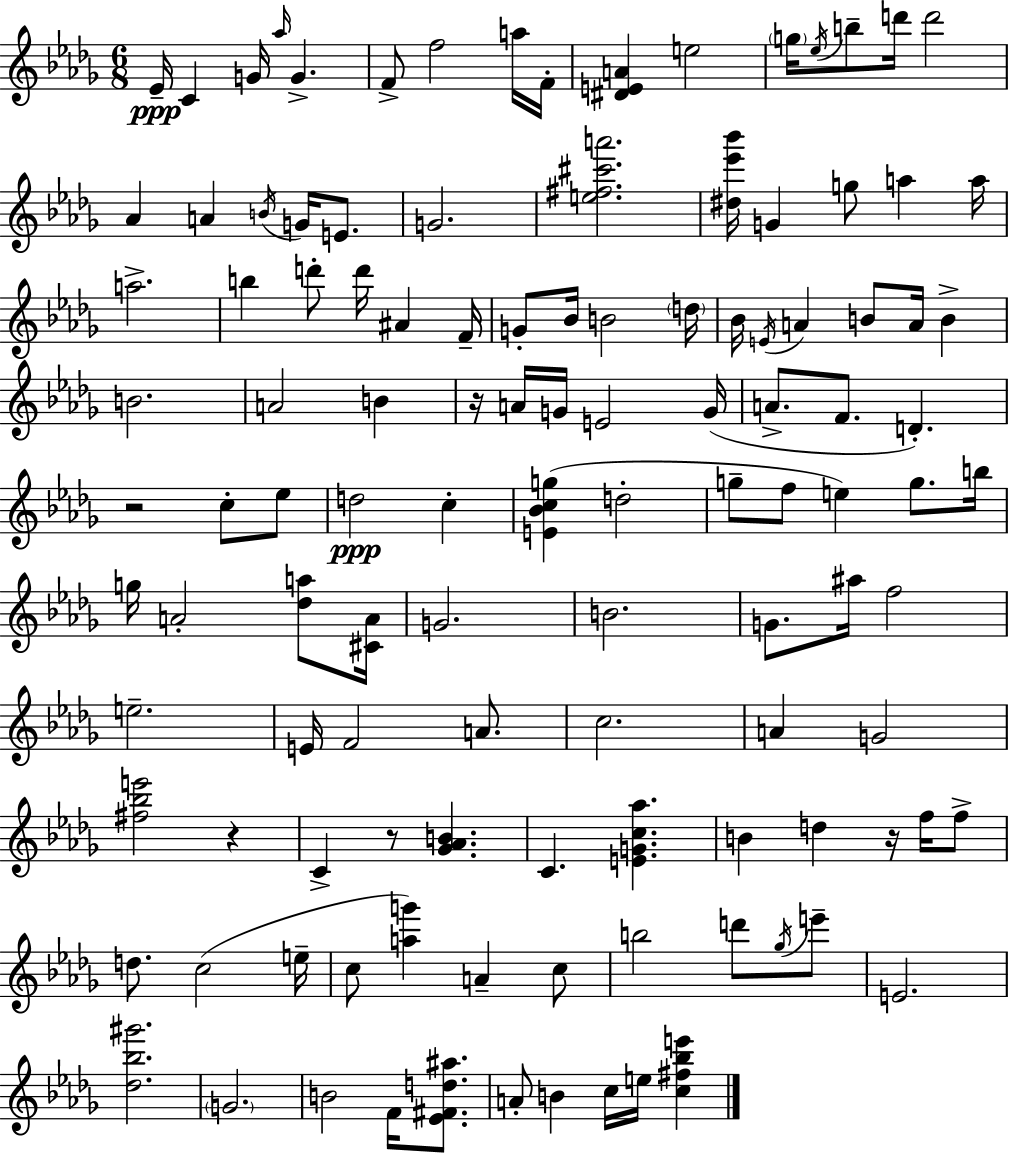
X:1
T:
M:6/8
L:1/8
K:Bbm
!ppp!!tenuto!E/2 C2 =G/2 {a/2} !accent!=G3 | !accent!F f4 =a/2 .F/2 | [^D=E=A]2 =e4 | =g/2 {/e/2} !tenuto!=b =d'/2 =d'4 |
A2 =A2 {/=B/2} =G/2 =E3/2 | =G6 | [=e^f^c'=a']6 | [^de'b']/2 =G2 =g =a2 =a/2 |
!accent!=a6 | =b2 .=d' =d'/2 ^A2 !tenuto!F/2 | .=G B/2 =B4 =d/2 | B/2 {/=E/2} =A2 =B =A/2 !accent!=B2 |
=B6 | =A4 =B2 | z/2 =A/2 =G/2 =E4 (=G/2 | !accent!=A3/2 F3/2 .=D3) |
z4 .c e | !ppp!=d4 .c2 | ([=EBc=g]2 .=d4 | !tenuto!=g f =e2) =g3/2 =b/2 |
=g/2 .=A4 [d=a] [^C=A]/2 | =G6 | =B6 | =G3/2 ^a/2 f4 |
!tenuto!=e6 | =E/2 F4 =A3/2 | c6 | =A2 =G4 |
[^fb=e']4 z2 | !accent!C2 z [GA=B]3 | C3 [=E=Gca]3 | =B2 =d2 z/2 f/2 !accent!f |
=d3/2 (c4 !tenuto!=e/2 | c [=a=g']2) !tenuto!=A2 c | =b4 =d' {/g/2} !tenuto!=e' | =E6 |
[db^g']6 | =G6 | =B4 F/2 [E^F=d^a]3/2 | .=A =B2 c/2 =e/2 [c^f_b=e']2 |]